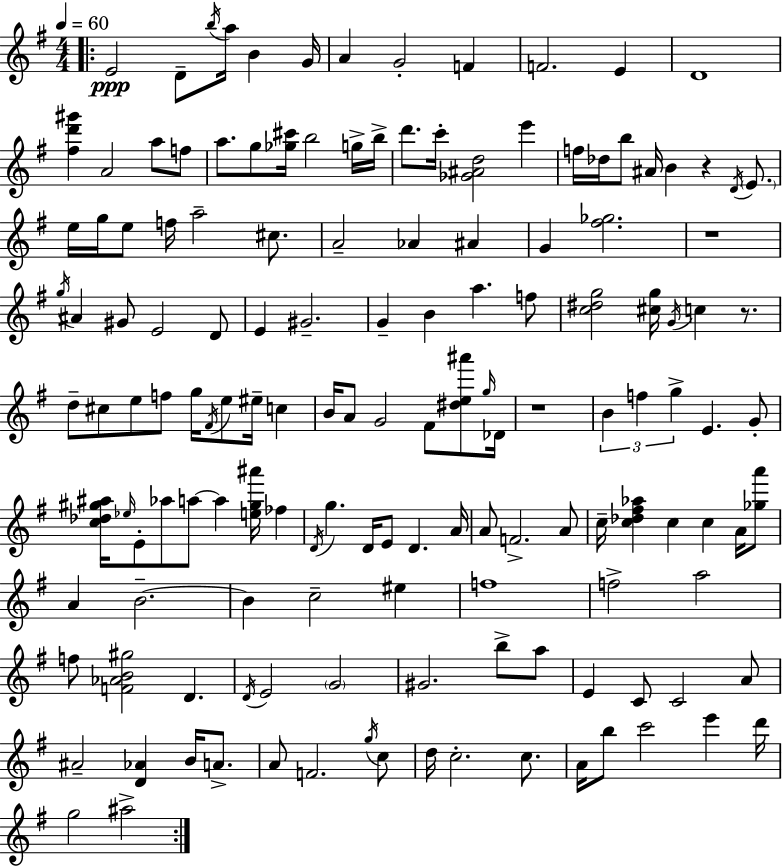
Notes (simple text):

E4/h D4/e {B5/s} A5/s B4/q G4/s A4/q G4/h F4/q F4/h. E4/q D4/w [F#5,D6,G#6]/q A4/h A5/e F5/e A5/e. G5/e [Gb5,C#6]/s B5/h G5/s B5/s D6/e. C6/s [Gb4,A#4,D5]/h E6/q F5/s Db5/s B5/e A#4/s B4/q R/q {D4/s} E4/e. E5/s G5/s E5/e F5/s A5/h C#5/e. A4/h Ab4/q A#4/q G4/q [F#5,Gb5]/h. R/w {G5/s} A#4/q G#4/e E4/h D4/e E4/q G#4/h. G4/q B4/q A5/q. F5/e [C5,D#5,G5]/h [C#5,G5]/s {G4/s} C5/q R/e. D5/e C#5/e E5/e F5/e G5/s {F#4/s} E5/e E#5/s C5/q B4/s A4/e G4/h F#4/e [D#5,E5,A#6]/e {G5/s} Db4/s R/w 3(B4/q F5/q G5/q) E4/q. G4/e [C5,Db5,G#5,A#5]/s {Eb5/s} E4/e Ab5/e A5/e A5/q [E5,G#5,A#6]/s Fb5/q {D4/s} G5/q. D4/s E4/e D4/q. A4/s A4/e F4/h. A4/e C5/s [C5,Db5,F#5,Ab5]/q C5/q C5/q A4/s [Gb5,A6]/e A4/q B4/h. B4/q C5/h E#5/q F5/w F5/h A5/h F5/e [F4,Ab4,B4,G#5]/h D4/q. {D4/s} E4/h G4/h G#4/h. B5/e A5/e E4/q C4/e C4/h A4/e A#4/h [D4,Ab4]/q B4/s A4/e. A4/e F4/h. {G5/s} C5/e D5/s C5/h. C5/e. A4/s B5/e C6/h E6/q D6/s G5/h A#5/h